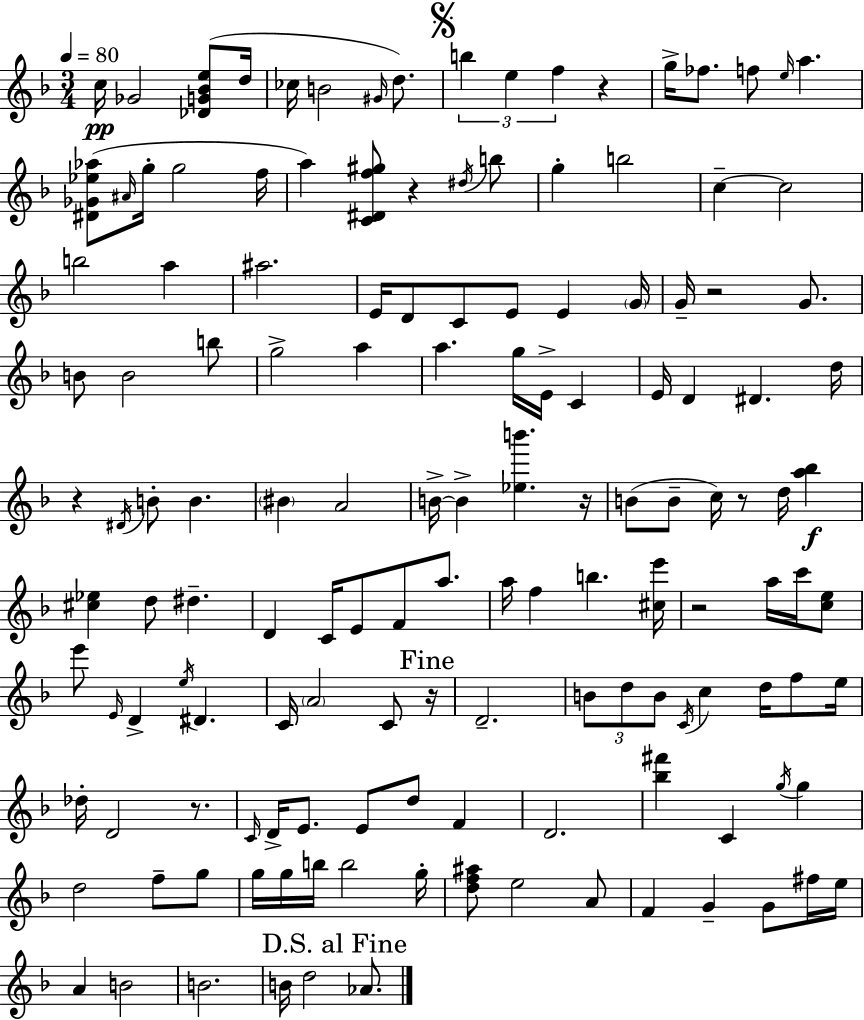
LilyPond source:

{
  \clef treble
  \numericTimeSignature
  \time 3/4
  \key f \major
  \tempo 4 = 80
  c''16\pp ges'2 <des' g' bes' e''>8( d''16 | ces''16 b'2 \grace { gis'16 } d''8.) | \mark \markup { \musicglyph "scripts.segno" } \tuplet 3/2 { b''4 e''4 f''4 } r4 | g''16-> fes''8. f''8 \grace { e''16 } a''4. | \break <dis' ges' ees'' aes''>8( \grace { ais'16 } g''16-. g''2 f''16 | a''4) <c' dis' f'' gis''>8 r4 \acciaccatura { dis''16 } b''8 | g''4-. b''2 | c''4--~ c''2 | \break b''2 a''4 | ais''2. | e'16 d'8 c'8 e'8 e'4 \parenthesize g'16 | g'16-- r2 g'8. | \break b'8 b'2 b''8 | g''2-> a''4 | a''4. g''16 e'16-> c'4 | e'16 d'4 dis'4. d''16 | \break r4 \acciaccatura { dis'16 } b'8-. b'4. | \parenthesize bis'4 a'2 | b'16->~ b'4-> <ees'' b'''>4. r16 | b'8( b'8-- c''16) r8 d''16 <a'' bes''>4\f | \break <cis'' ees''>4 d''8 dis''4.-- | d'4 c'16 e'8 f'8 a''8. | a''16 f''4 b''4. <cis'' e'''>16 | r2 a''16 c'''16 <c'' e''>8 | \break e'''8 \grace { e'16 } d'4-> \acciaccatura { e''16 } dis'4. | c'16 \parenthesize a'2 c'8 r16 | \once \override Score.RehearsalMark.break-visibility = #begin-of-line-invisible \once \override Score.RehearsalMark.self-alignment-X = #RIGHT \mark "Fine" d'2.-- | \tuplet 3/2 { b'8 d''8 b'8 } \acciaccatura { c'16 } c''4 d''16 f''8 e''16 | \break des''16-. d'2 r8. | \grace { c'16 } d'16-> e'8. e'8 d''8 f'4 | d'2. | <bes'' fis'''>4 c'4 \acciaccatura { g''16 } g''4 | \break d''2 f''8-- g''8 | g''16 g''16 b''16 b''2 g''16-. | <d'' f'' ais''>8 e''2 a'8 | f'4 g'4-- g'8 fis''16 e''16 | \break a'4 b'2 | b'2. | b'16 d''2 aes'8. | \once \override Score.RehearsalMark.break-visibility = #begin-of-line-invisible \once \override Score.RehearsalMark.self-alignment-X = #RIGHT \mark "D.S. al Fine" \bar "|."
}